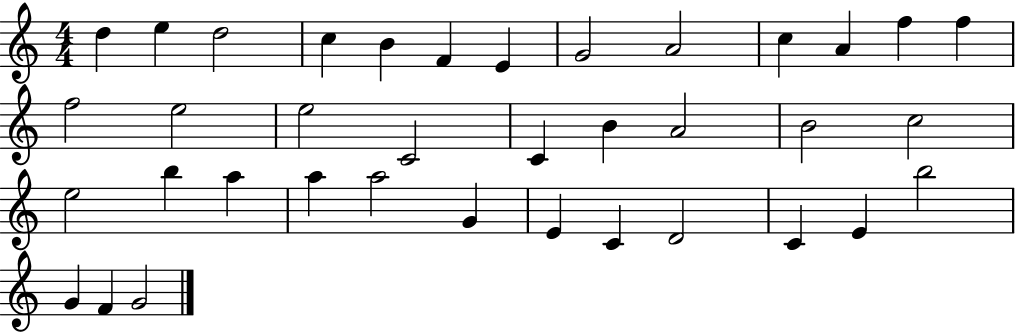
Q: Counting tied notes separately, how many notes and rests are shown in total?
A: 37